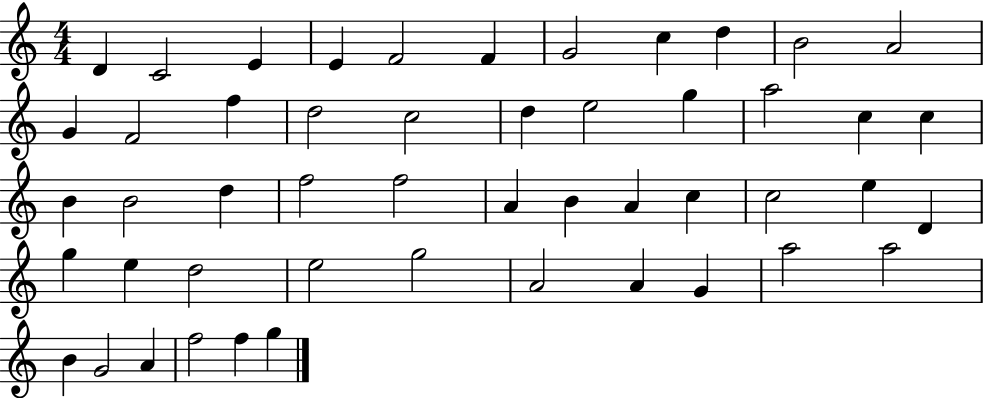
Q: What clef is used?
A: treble